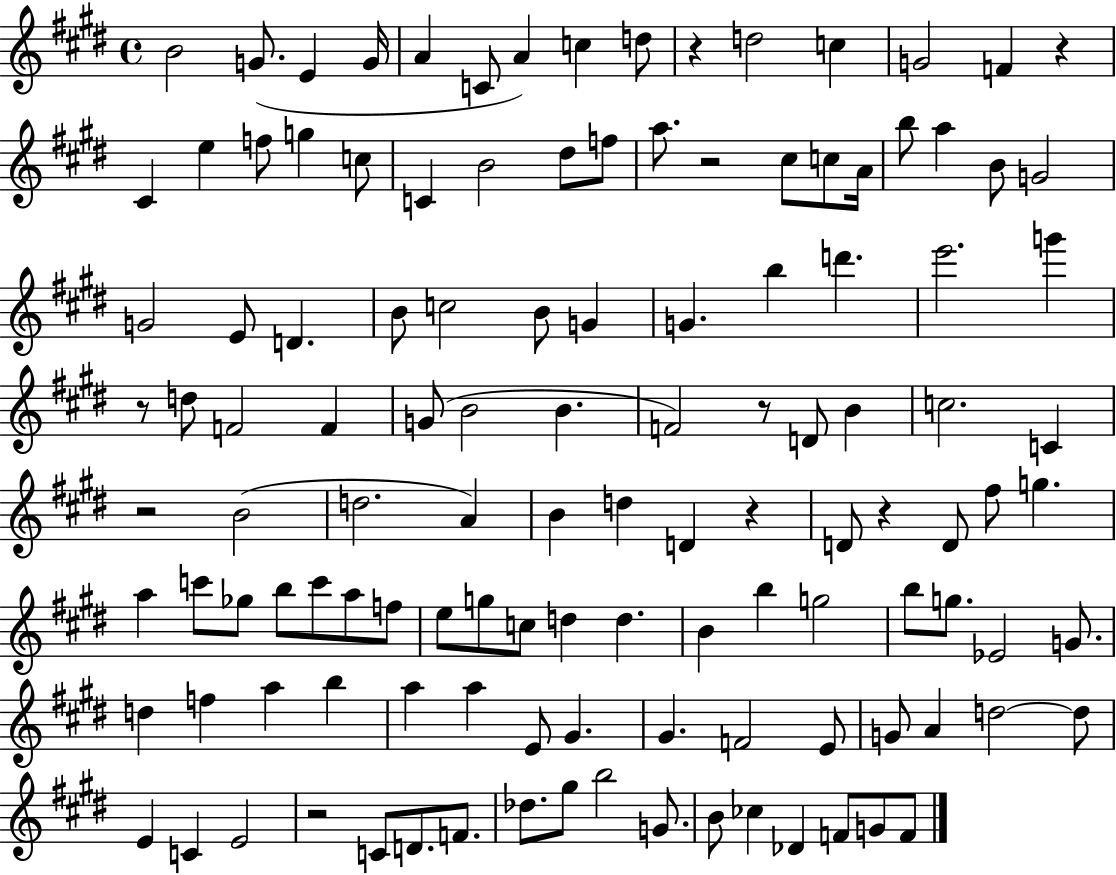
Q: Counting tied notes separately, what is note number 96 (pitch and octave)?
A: D5